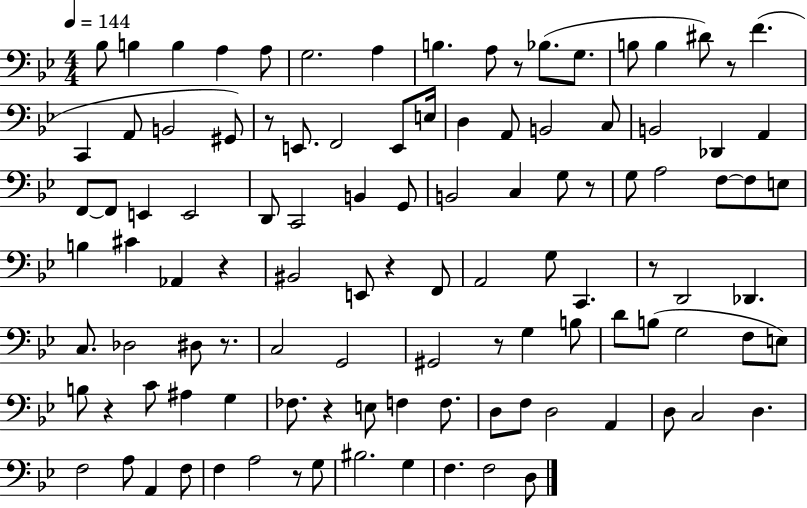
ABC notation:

X:1
T:
M:4/4
L:1/8
Q:1/4=144
K:Bb clef=bass
B, =B,2 =B,2 A,2 A, | G,6 A,2 | =B,3 A, z (_B,3/2 G,3/2 | =B, =B,2 ^D) z (F3 |
C,,2 A,, =B,,4 ^G,,) | z =E,,3/2 F,,4 =E,, =E,/2 | D,2 A,, =B,,4 C, | =B,,4 _D,,2 A,,2 |
F,,- F,, =E,,2 =E,,4 | D,, C,,4 =B,,2 G,, | =B,,4 C,2 G, z | G, A,4 F,- F, =E, |
=B,2 ^C2 _A,,2 z2 | ^B,,4 =E,, z2 F,, | A,,4 G, C,,3 | z D,,4 _D,,3 |
C,3/2 _D,4 ^D, z3/2 | C,4 G,,4 | ^G,,4 z =G,2 =B, | D (=B, G,4 F, =E,) |
=B, z2 C ^A,2 G,2 | _F,3/2 z2 =E, =F,2 =F,3/2 | D, F, D,4 A,,2 | D, C,4 D,3 |
F,4 A, A,,2 F, | F,2 A,4 z G, | ^B,6 G,2 | F,3 F,4 D, |]